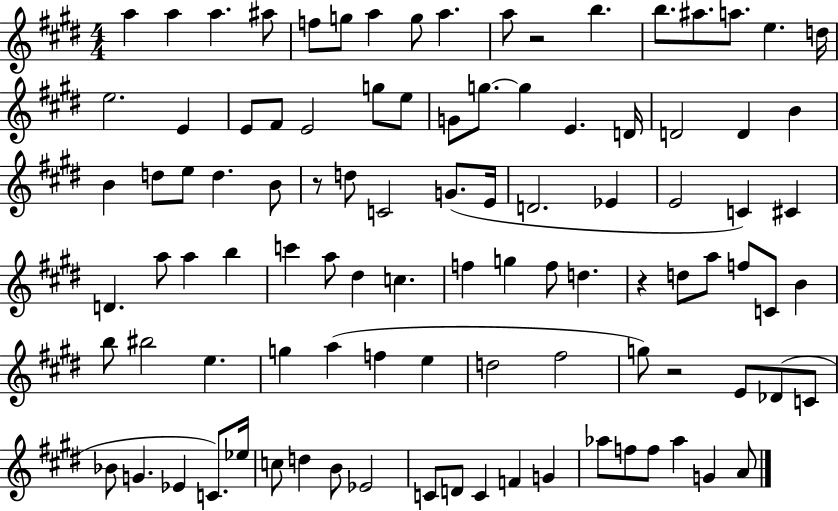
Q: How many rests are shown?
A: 4